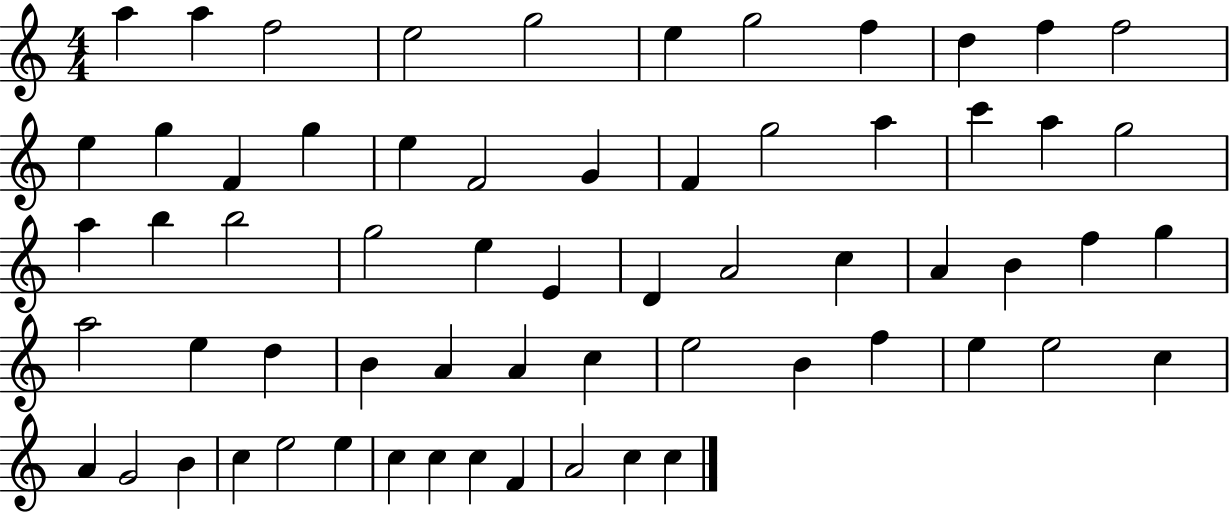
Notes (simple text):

A5/q A5/q F5/h E5/h G5/h E5/q G5/h F5/q D5/q F5/q F5/h E5/q G5/q F4/q G5/q E5/q F4/h G4/q F4/q G5/h A5/q C6/q A5/q G5/h A5/q B5/q B5/h G5/h E5/q E4/q D4/q A4/h C5/q A4/q B4/q F5/q G5/q A5/h E5/q D5/q B4/q A4/q A4/q C5/q E5/h B4/q F5/q E5/q E5/h C5/q A4/q G4/h B4/q C5/q E5/h E5/q C5/q C5/q C5/q F4/q A4/h C5/q C5/q